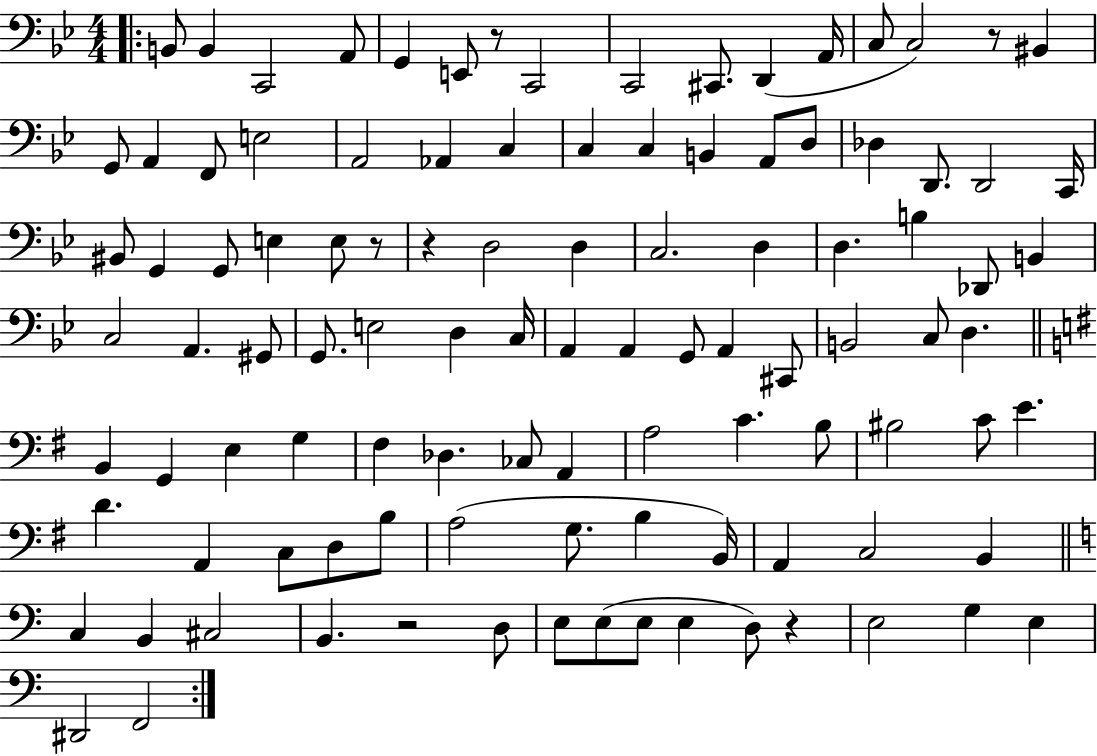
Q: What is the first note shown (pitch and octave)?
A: B2